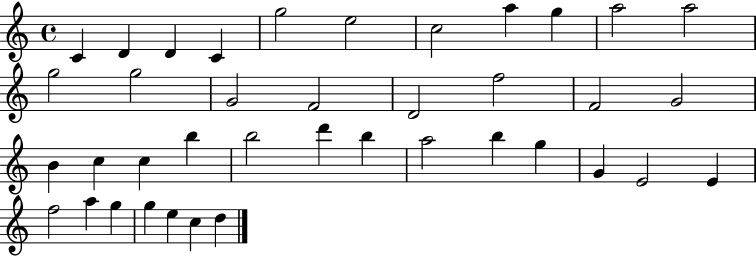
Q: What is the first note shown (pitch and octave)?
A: C4